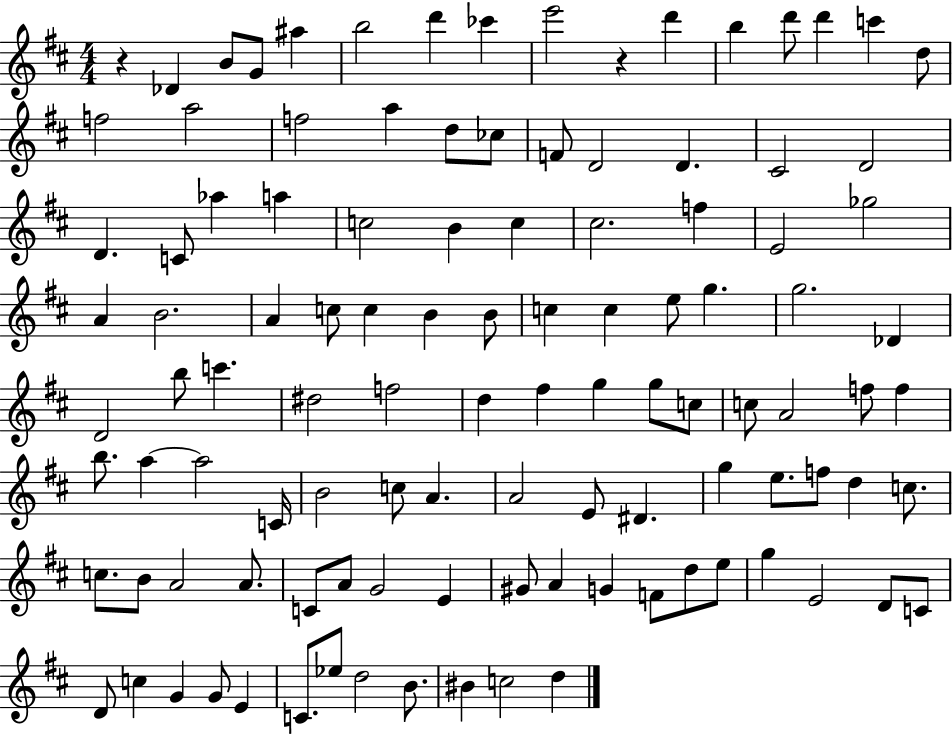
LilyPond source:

{
  \clef treble
  \numericTimeSignature
  \time 4/4
  \key d \major
  r4 des'4 b'8 g'8 ais''4 | b''2 d'''4 ces'''4 | e'''2 r4 d'''4 | b''4 d'''8 d'''4 c'''4 d''8 | \break f''2 a''2 | f''2 a''4 d''8 ces''8 | f'8 d'2 d'4. | cis'2 d'2 | \break d'4. c'8 aes''4 a''4 | c''2 b'4 c''4 | cis''2. f''4 | e'2 ges''2 | \break a'4 b'2. | a'4 c''8 c''4 b'4 b'8 | c''4 c''4 e''8 g''4. | g''2. des'4 | \break d'2 b''8 c'''4. | dis''2 f''2 | d''4 fis''4 g''4 g''8 c''8 | c''8 a'2 f''8 f''4 | \break b''8. a''4~ a''2 c'16 | b'2 c''8 a'4. | a'2 e'8 dis'4. | g''4 e''8. f''8 d''4 c''8. | \break c''8. b'8 a'2 a'8. | c'8 a'8 g'2 e'4 | gis'8 a'4 g'4 f'8 d''8 e''8 | g''4 e'2 d'8 c'8 | \break d'8 c''4 g'4 g'8 e'4 | c'8. ees''8 d''2 b'8. | bis'4 c''2 d''4 | \bar "|."
}